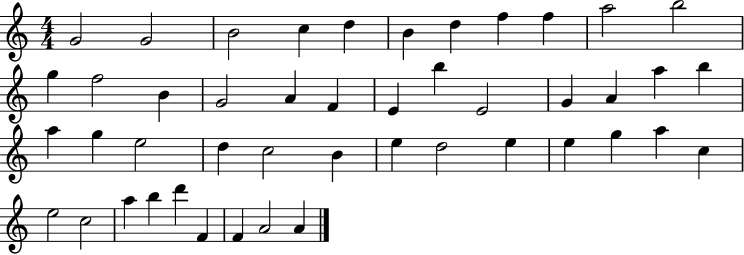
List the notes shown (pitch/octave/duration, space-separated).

G4/h G4/h B4/h C5/q D5/q B4/q D5/q F5/q F5/q A5/h B5/h G5/q F5/h B4/q G4/h A4/q F4/q E4/q B5/q E4/h G4/q A4/q A5/q B5/q A5/q G5/q E5/h D5/q C5/h B4/q E5/q D5/h E5/q E5/q G5/q A5/q C5/q E5/h C5/h A5/q B5/q D6/q F4/q F4/q A4/h A4/q